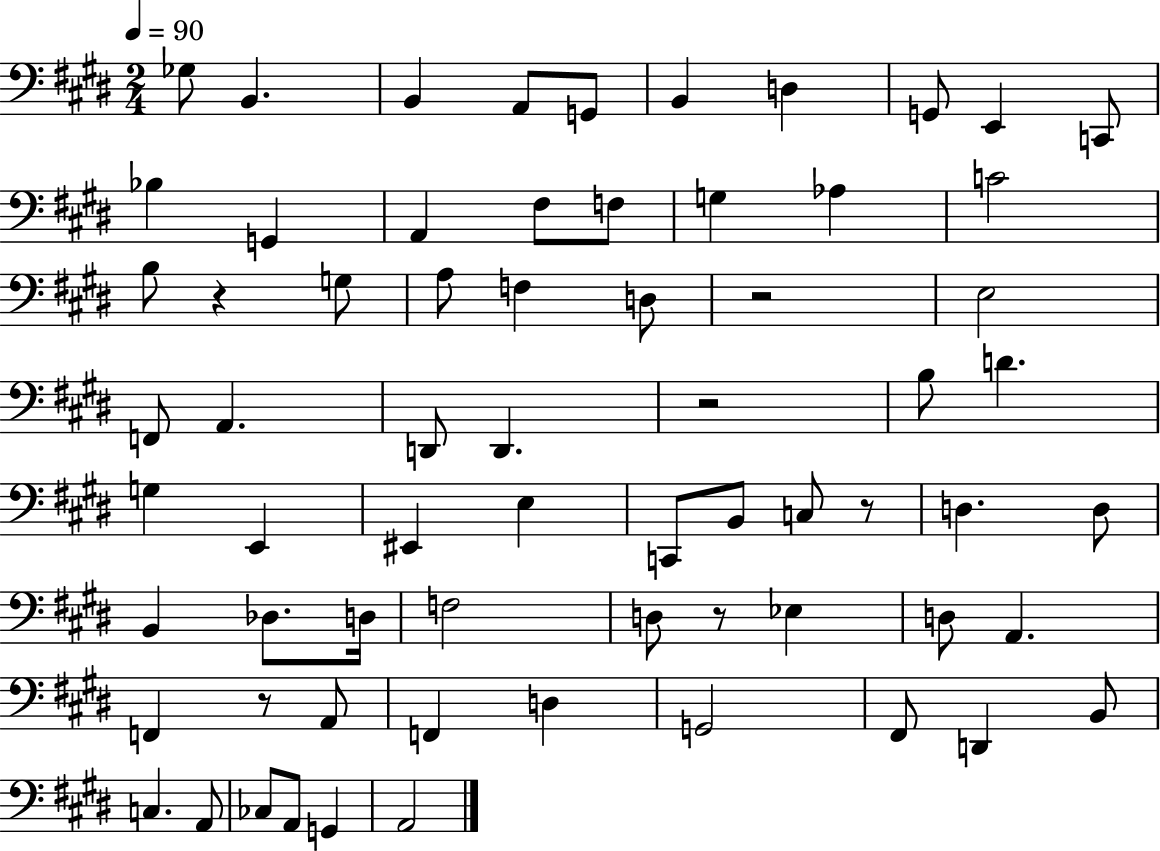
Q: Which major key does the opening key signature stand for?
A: E major